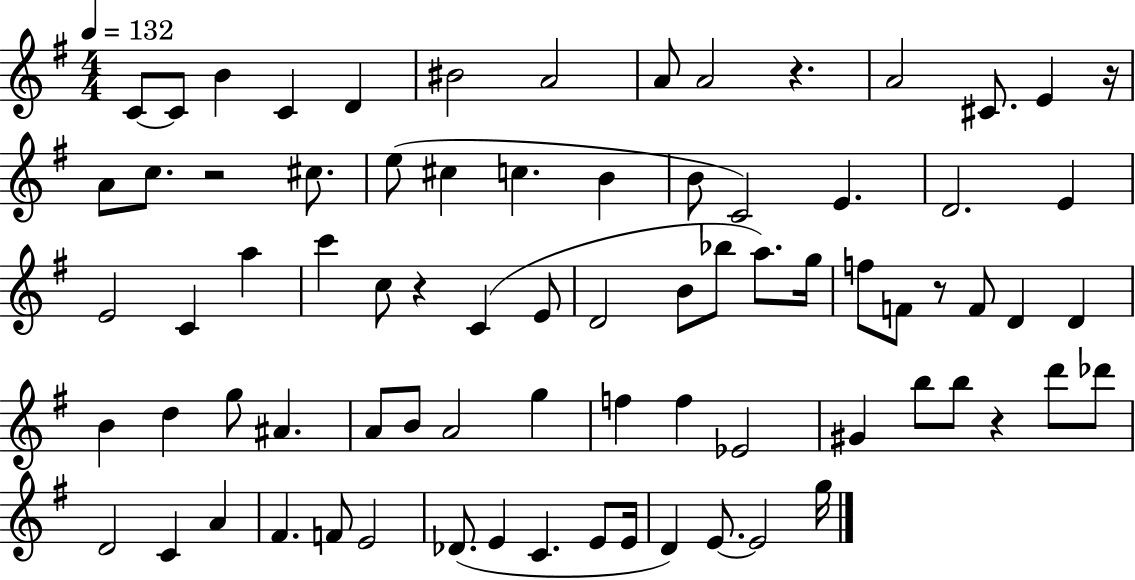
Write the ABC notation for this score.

X:1
T:
M:4/4
L:1/8
Q:1/4=132
K:G
C- C B2 C2 D2 | ^B4 A4 | A A4 z3 | A4 ^C3/2 E2 z/2 |
A c3/2 z4 ^c3/2 | (e ^c2 =c3 B2 | B C4) E3 | D6 E2 |
E4 C2 a2 | c'2 c z2 (C2 E | D4 B _b a3/2) g/2 | =f =F z =F D2 D2 |
B2 d2 g ^A3 | A B A4 g2 | =f2 =f2 _E4 | ^G2 b b z2 d' _d' |
D4 C2 A2 | F3 =F E4 | (_D3/2 E2 C3 E E/2 | D2) E3/2- E4 g/2 |]